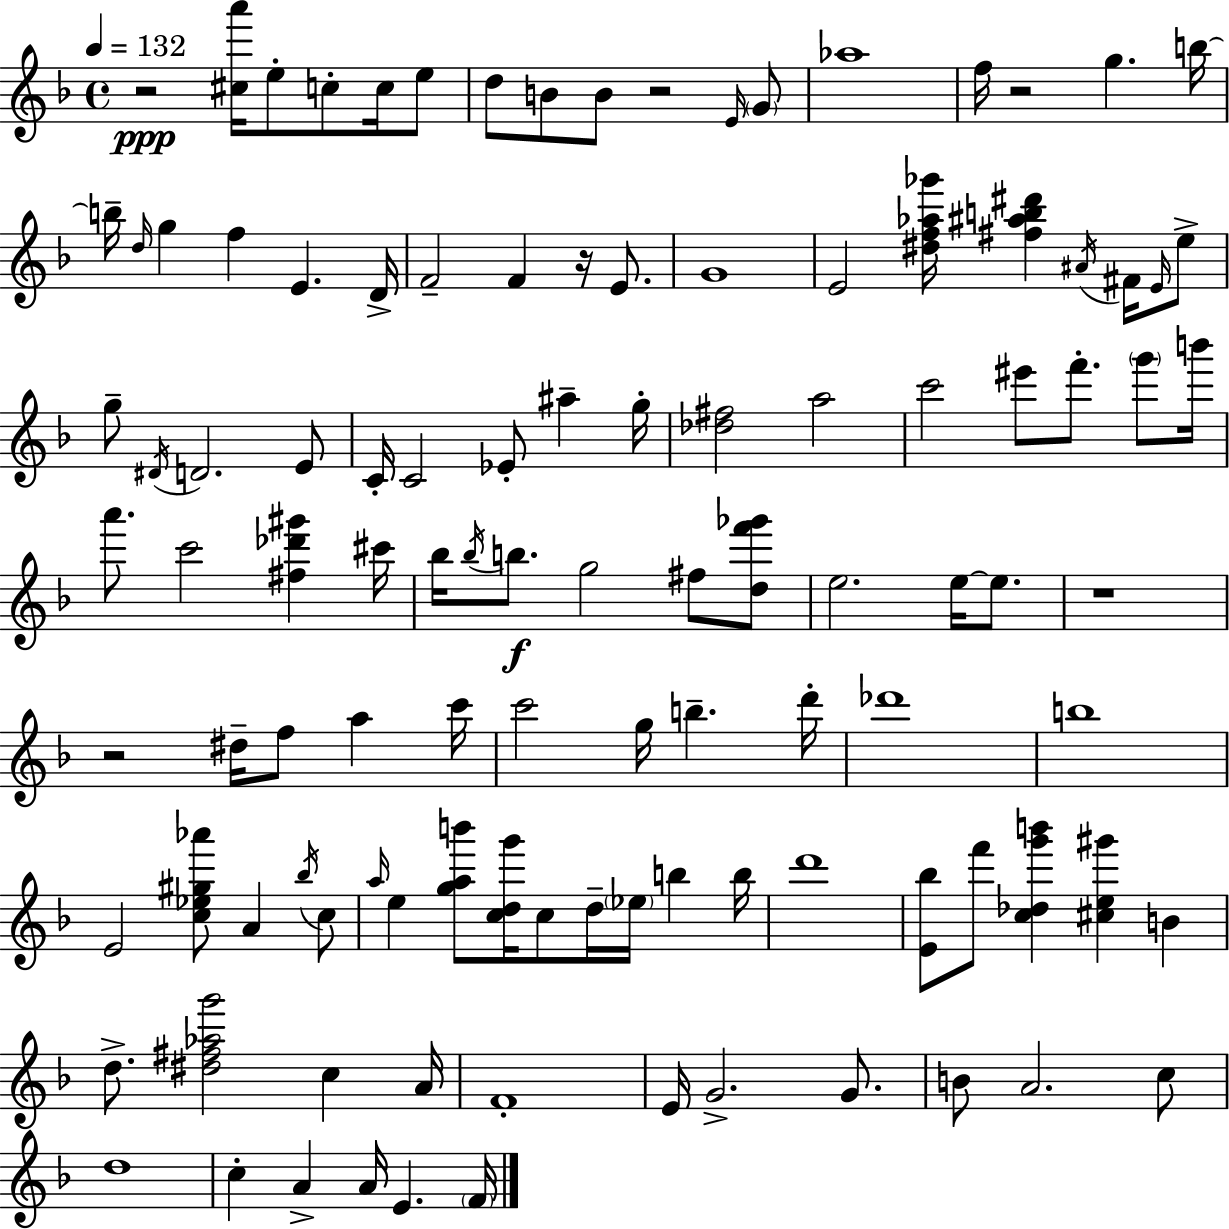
R/h [C#5,A6]/s E5/e C5/e C5/s E5/e D5/e B4/e B4/e R/h {E4/s} G4/e Ab5/w F5/s R/h G5/q. B5/s B5/s {D5/s} G5/q F5/q E4/q. D4/s F4/h F4/q R/s E4/e. G4/w E4/h [D#5,F5,Ab5,Gb6]/s [F#5,A#5,B5,D#6]/q {A#4/s} F#4/s {E4/s} E5/e G5/e {D#4/s} D4/h. E4/e C4/s C4/h Eb4/e A#5/q G5/s [Db5,F#5]/h A5/h C6/h E#6/e F6/e. G6/e B6/s A6/e. C6/h [F#5,Db6,G#6]/q C#6/s Bb5/s {Bb5/s} B5/e. G5/h F#5/e [D5,F6,Gb6]/e E5/h. E5/s E5/e. R/w R/h D#5/s F5/e A5/q C6/s C6/h G5/s B5/q. D6/s Db6/w B5/w E4/h [C5,Eb5,G#5,Ab6]/e A4/q {Bb5/s} C5/e {A5/s} E5/q [G5,A5,B6]/e [C5,D5,G6]/s C5/e D5/s Eb5/s B5/q B5/s D6/w [E4,Bb5]/e F6/e [C5,Db5,G6,B6]/q [C#5,E5,G#6]/q B4/q D5/e. [D#5,F#5,Ab5,G6]/h C5/q A4/s F4/w E4/s G4/h. G4/e. B4/e A4/h. C5/e D5/w C5/q A4/q A4/s E4/q. F4/s